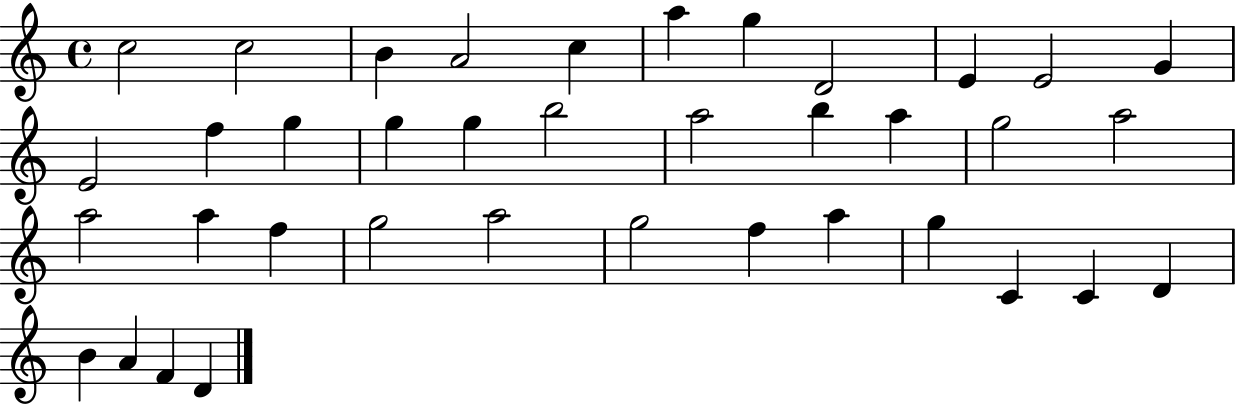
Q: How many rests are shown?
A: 0